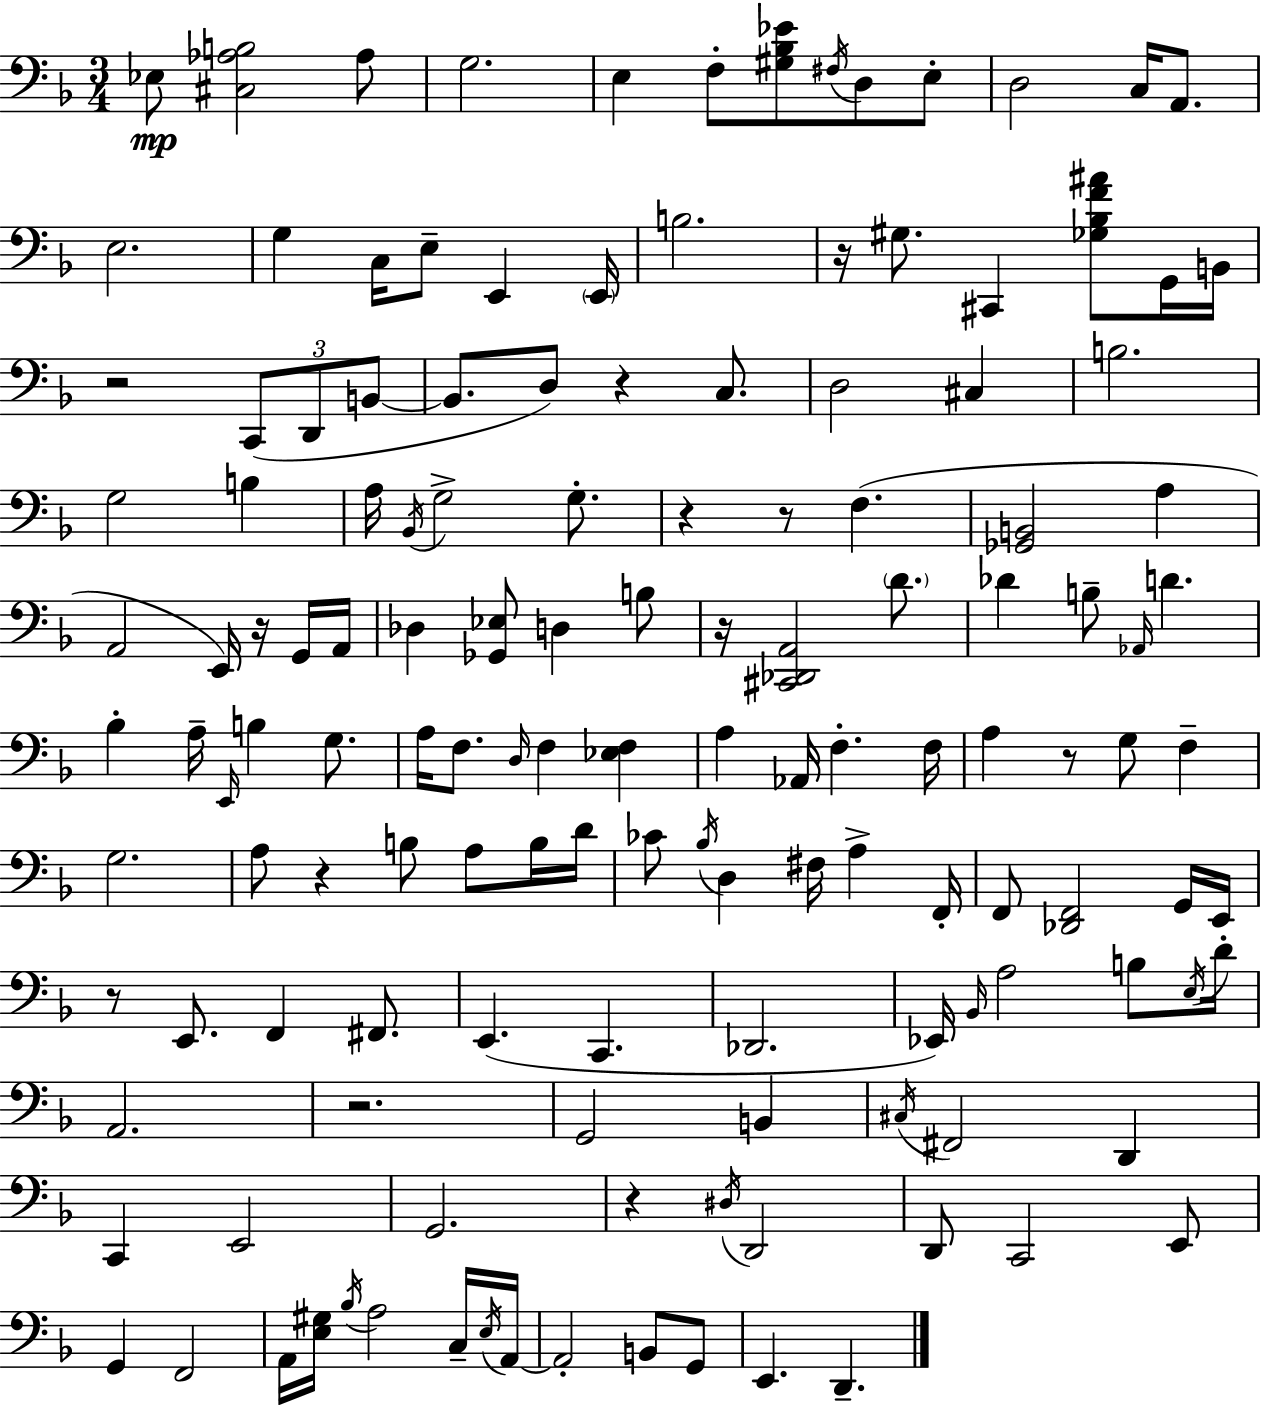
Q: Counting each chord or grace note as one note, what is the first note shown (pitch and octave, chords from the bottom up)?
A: Eb3